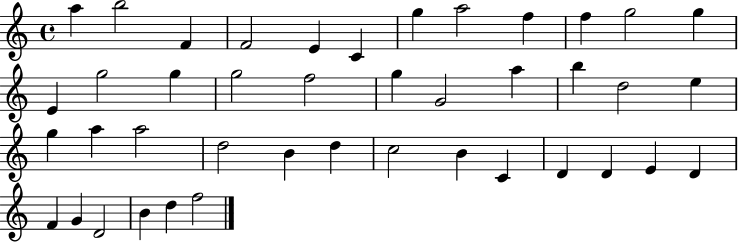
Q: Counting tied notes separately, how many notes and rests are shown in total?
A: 42